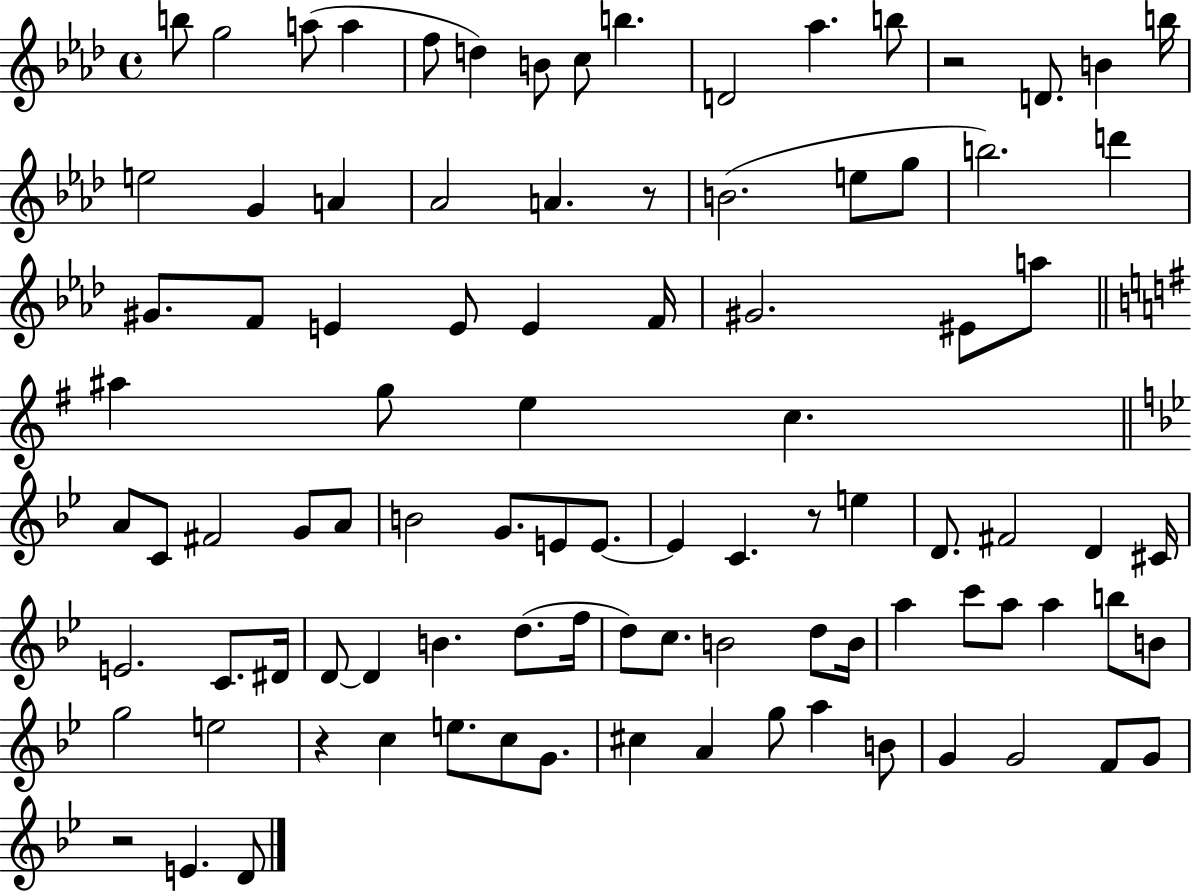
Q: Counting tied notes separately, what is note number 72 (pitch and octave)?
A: B5